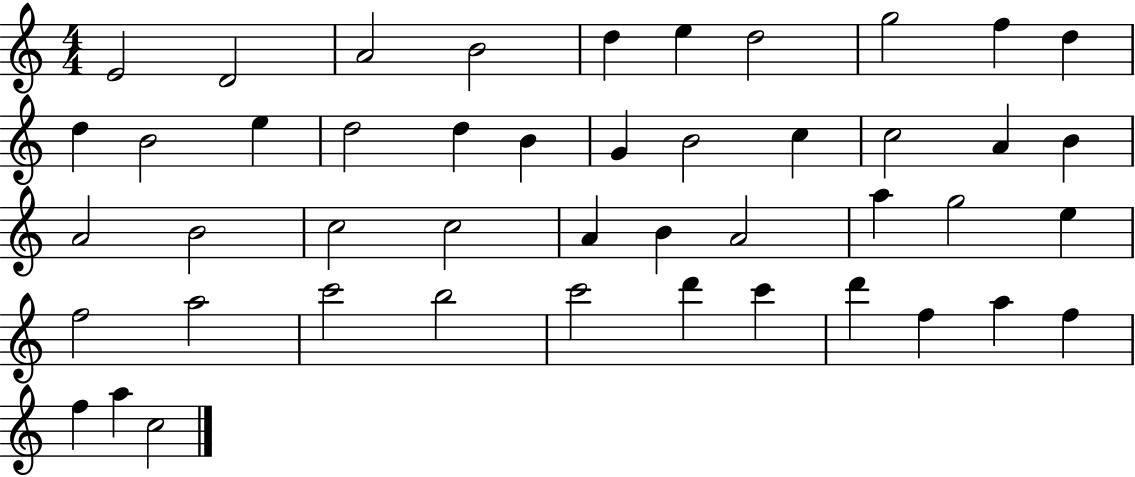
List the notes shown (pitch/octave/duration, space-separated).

E4/h D4/h A4/h B4/h D5/q E5/q D5/h G5/h F5/q D5/q D5/q B4/h E5/q D5/h D5/q B4/q G4/q B4/h C5/q C5/h A4/q B4/q A4/h B4/h C5/h C5/h A4/q B4/q A4/h A5/q G5/h E5/q F5/h A5/h C6/h B5/h C6/h D6/q C6/q D6/q F5/q A5/q F5/q F5/q A5/q C5/h